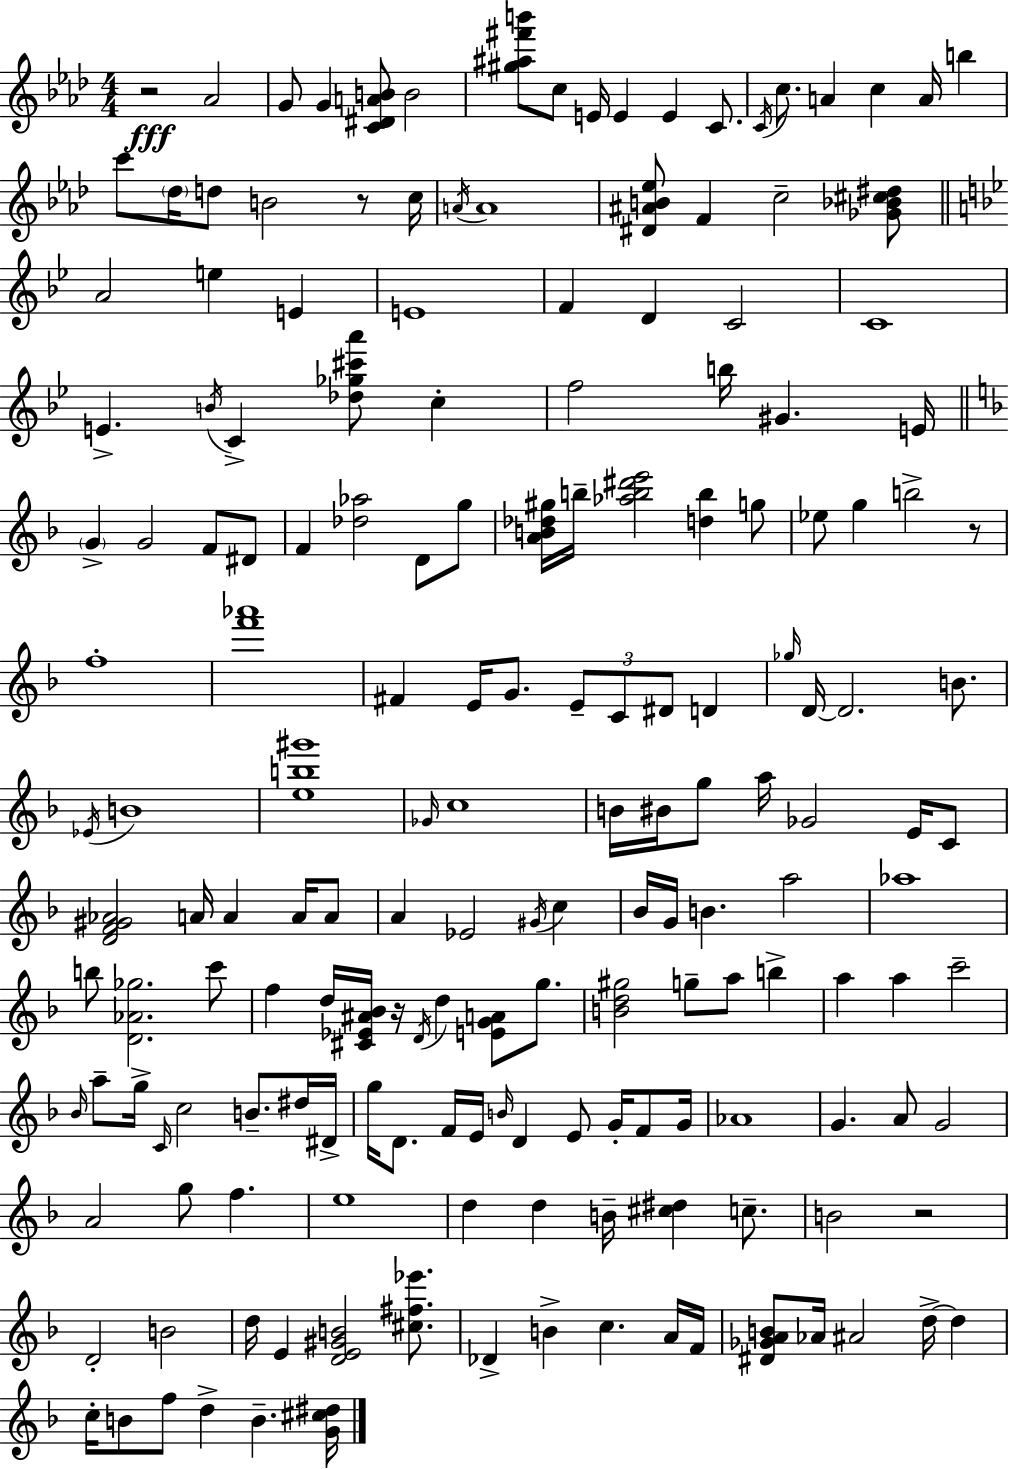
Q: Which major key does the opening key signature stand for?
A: Ab major